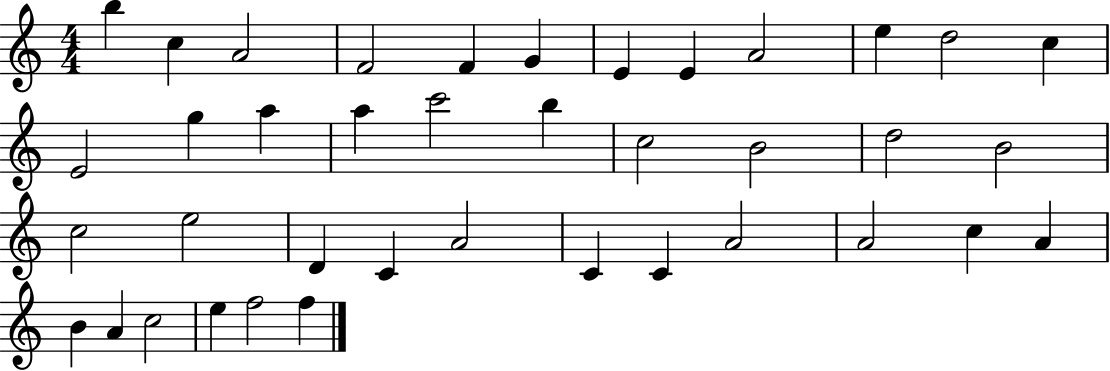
X:1
T:
M:4/4
L:1/8
K:C
b2 c2 A4 | F4 F2 G2 | E2 E2 A4 | e2 d4 c2 |
E4 g2 a2 | a2 c'4 b2 | c4 B4 | d4 B4 |
c4 e4 | D2 C2 A4 | C2 C2 A4 | A4 c2 A2 |
B2 A2 c4 | e2 f4 f2 |]